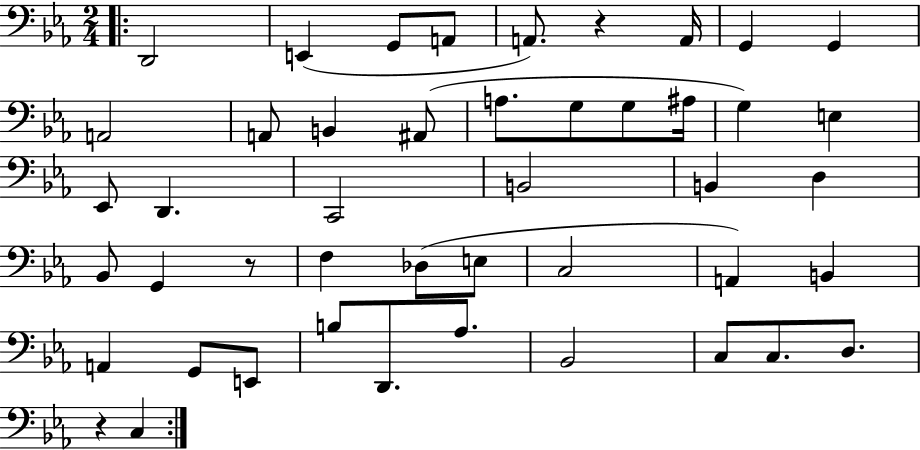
X:1
T:
M:2/4
L:1/8
K:Eb clef=bass
|: D,,4 | (=E,,2 G,, =A,, | =A,,3/2) z2 =A,,/2 | G,,2 G,,2 |
=A,,4 | =A,, =B,,2 (^A,, | =A,3/2 G, G, ^A,/2 | G,2) =E,2 |
E,, D,,3 | C,,4 | =B,,4 | =B,,2 D,2 |
B,, G,,2 z | F,2 (_D, =E, | C,4 | =A,,2) =B,,2 |
=A,,2 G,, =E,, | =B, D,,3/2 A,3/2 | B,,4 | C, C,3/2 D,3/2 |
z2 C,2 :|